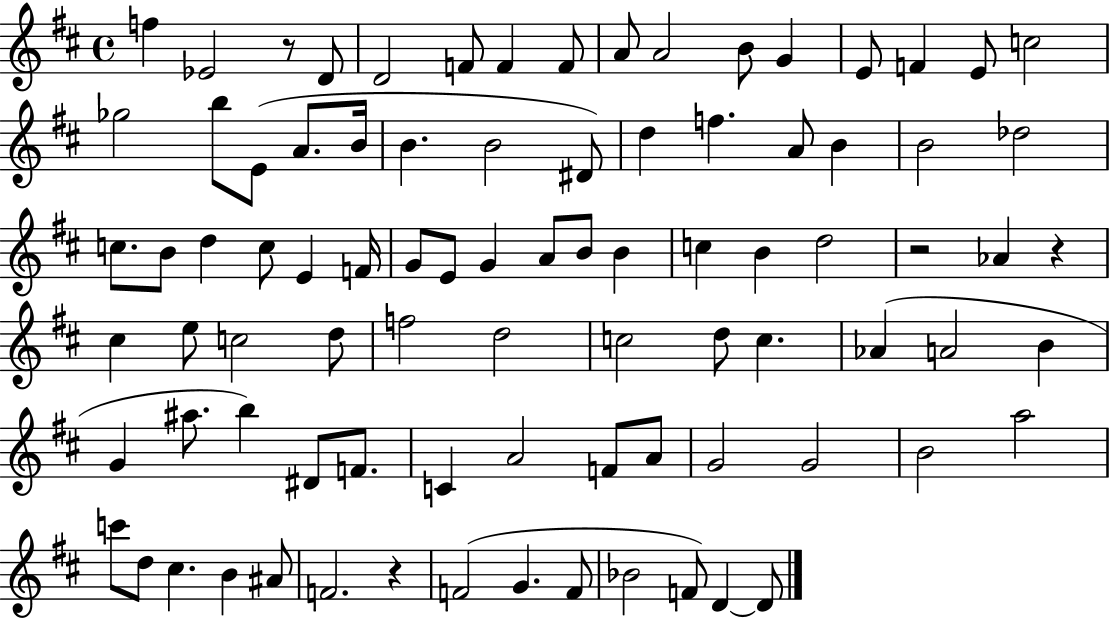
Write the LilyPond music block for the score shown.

{
  \clef treble
  \time 4/4
  \defaultTimeSignature
  \key d \major
  f''4 ees'2 r8 d'8 | d'2 f'8 f'4 f'8 | a'8 a'2 b'8 g'4 | e'8 f'4 e'8 c''2 | \break ges''2 b''8 e'8( a'8. b'16 | b'4. b'2 dis'8) | d''4 f''4. a'8 b'4 | b'2 des''2 | \break c''8. b'8 d''4 c''8 e'4 f'16 | g'8 e'8 g'4 a'8 b'8 b'4 | c''4 b'4 d''2 | r2 aes'4 r4 | \break cis''4 e''8 c''2 d''8 | f''2 d''2 | c''2 d''8 c''4. | aes'4( a'2 b'4 | \break g'4 ais''8. b''4) dis'8 f'8. | c'4 a'2 f'8 a'8 | g'2 g'2 | b'2 a''2 | \break c'''8 d''8 cis''4. b'4 ais'8 | f'2. r4 | f'2( g'4. f'8 | bes'2 f'8) d'4~ d'8 | \break \bar "|."
}